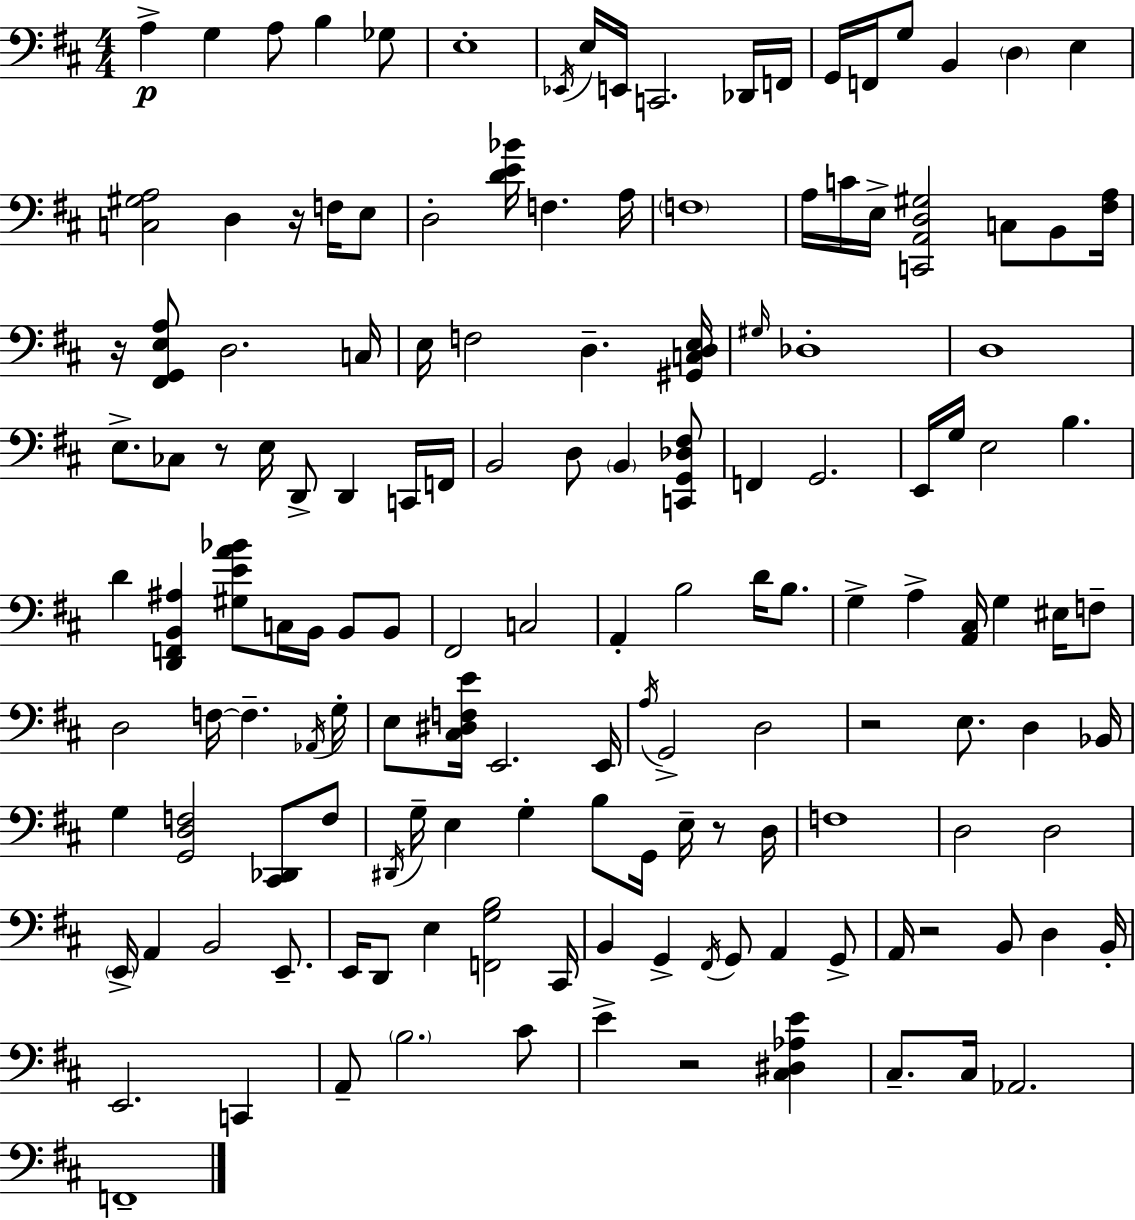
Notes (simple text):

A3/q G3/q A3/e B3/q Gb3/e E3/w {Eb2/s} E3/s E2/s C2/h. Db2/s F2/s G2/s F2/s G3/e B2/q D3/q E3/q [C3,G#3,A3]/h D3/q R/s F3/s E3/e D3/h [D4,E4,Bb4]/s F3/q. A3/s F3/w A3/s C4/s E3/s [C2,A2,D3,G#3]/h C3/e B2/e [F#3,A3]/s R/s [F#2,G2,E3,A3]/e D3/h. C3/s E3/s F3/h D3/q. [G#2,C3,D3,E3]/s {G#3/s} Db3/w D3/w E3/e. Cb3/e R/e E3/s D2/e D2/q C2/s F2/s B2/h D3/e B2/q [C2,G2,Db3,F#3]/e F2/q G2/h. E2/s G3/s E3/h B3/q. D4/q [D2,F2,B2,A#3]/q [G#3,E4,A4,Bb4]/e C3/s B2/s B2/e B2/e F#2/h C3/h A2/q B3/h D4/s B3/e. G3/q A3/q [A2,C#3]/s G3/q E#3/s F3/e D3/h F3/s F3/q. {Ab2/s} G3/s E3/e [C#3,D#3,F3,E4]/s E2/h. E2/s {A3/s} G2/h D3/h R/h E3/e. D3/q Bb2/s G3/q [G2,D3,F3]/h [C#2,Db2]/e F3/e {D#2/s} G3/s E3/q G3/q B3/e G2/s E3/s R/e D3/s F3/w D3/h D3/h E2/s A2/q B2/h E2/e. E2/s D2/e E3/q [F2,G3,B3]/h C#2/s B2/q G2/q {F#2/s} G2/e A2/q G2/e A2/s R/h B2/e D3/q B2/s E2/h. C2/q A2/e B3/h. C#4/e E4/q R/h [C#3,D#3,Ab3,E4]/q C#3/e. C#3/s Ab2/h. F2/w